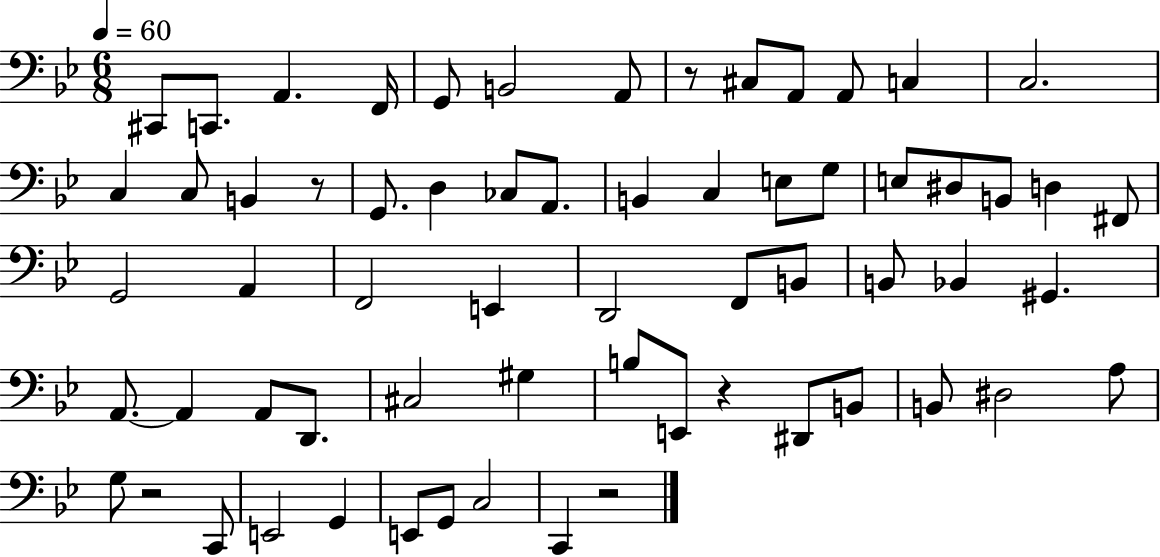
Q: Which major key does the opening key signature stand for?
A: Bb major